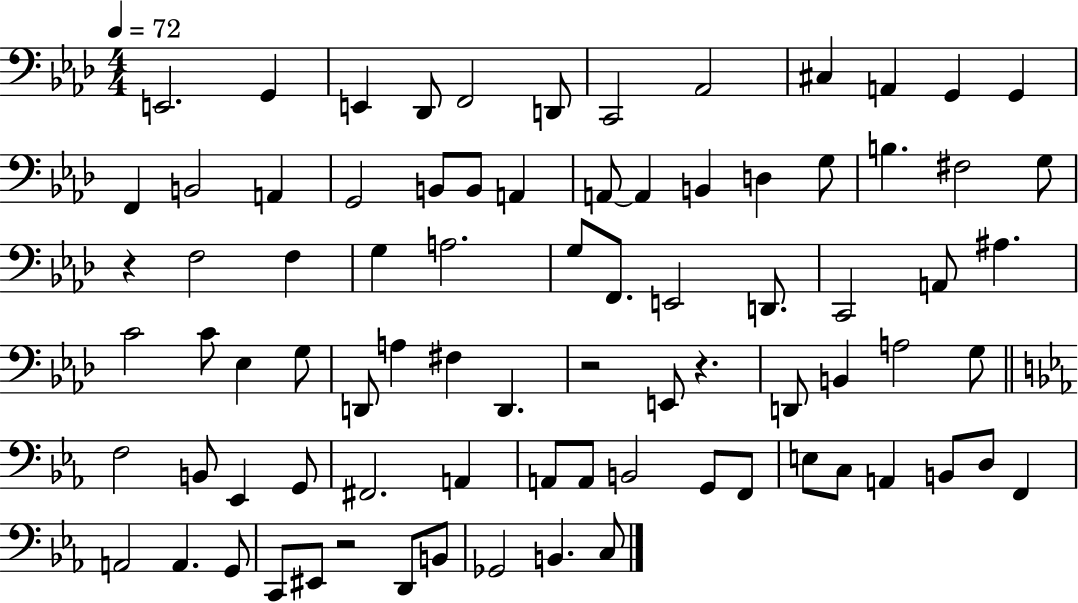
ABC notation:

X:1
T:
M:4/4
L:1/8
Q:1/4=72
K:Ab clef=bass
=E,,6 G,,2 | =E,,2 D,, F,,4 =D,, | C,,4 A,,4 | ^C,2 =A,,2 G,,2 G,,2 |
F,,2 =B,,4 =A,,2 | G,,4 =B,, =B,, =A,,2 | =A,,- =A,,2 =B,,2 =D,2 G, | =B,3 ^F,4 G, |
z2 F,4 F,2 | G,2 =A,6 | G, F,,3/2 =E,,4 =D,,3/2 | C,,4 =A,, ^A,3 |
C4 C E,2 G, | =D,, =A,2 ^F,2 =D,,3 | z4 =E,, z3 | =D,, =B,,2 =A,4 G, ||
K:Eb clef=bass
F,4 =B,, E,,2 G,, | ^F,,6 =A,,2 | =A,, =A,, =B,,4 G,, F,, | =E, C, =A,,2 =B,, D, F,,2 |
=A,,4 =A,,3 G,, | C,, ^E,, z4 D,, =B,, | _G,,4 =B,,3 C, |]